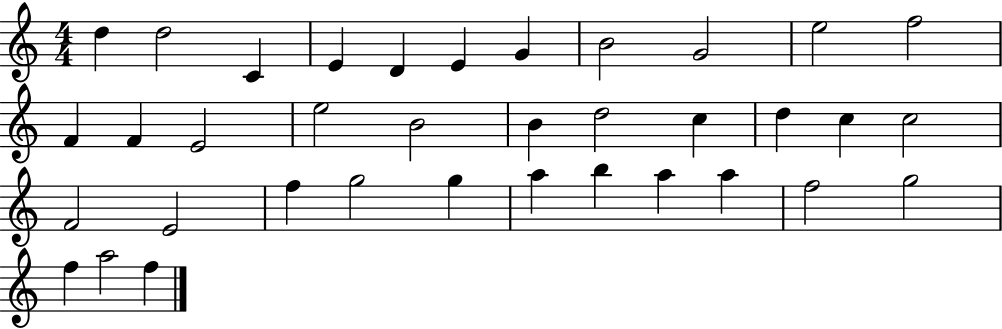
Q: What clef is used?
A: treble